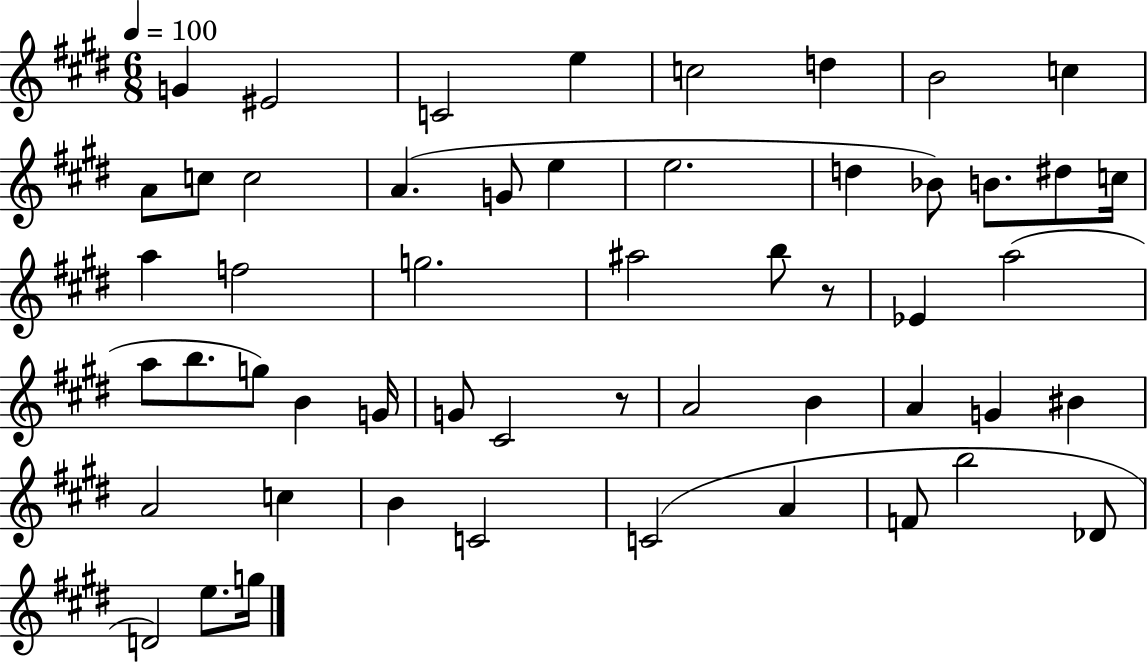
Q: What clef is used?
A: treble